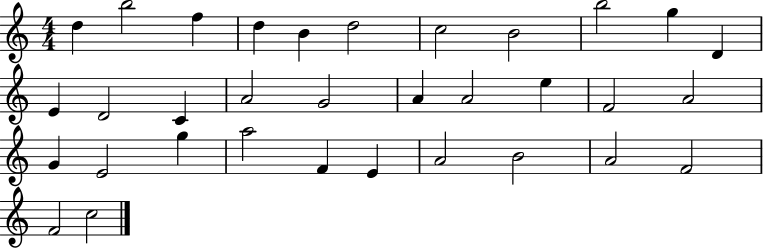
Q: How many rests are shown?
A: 0